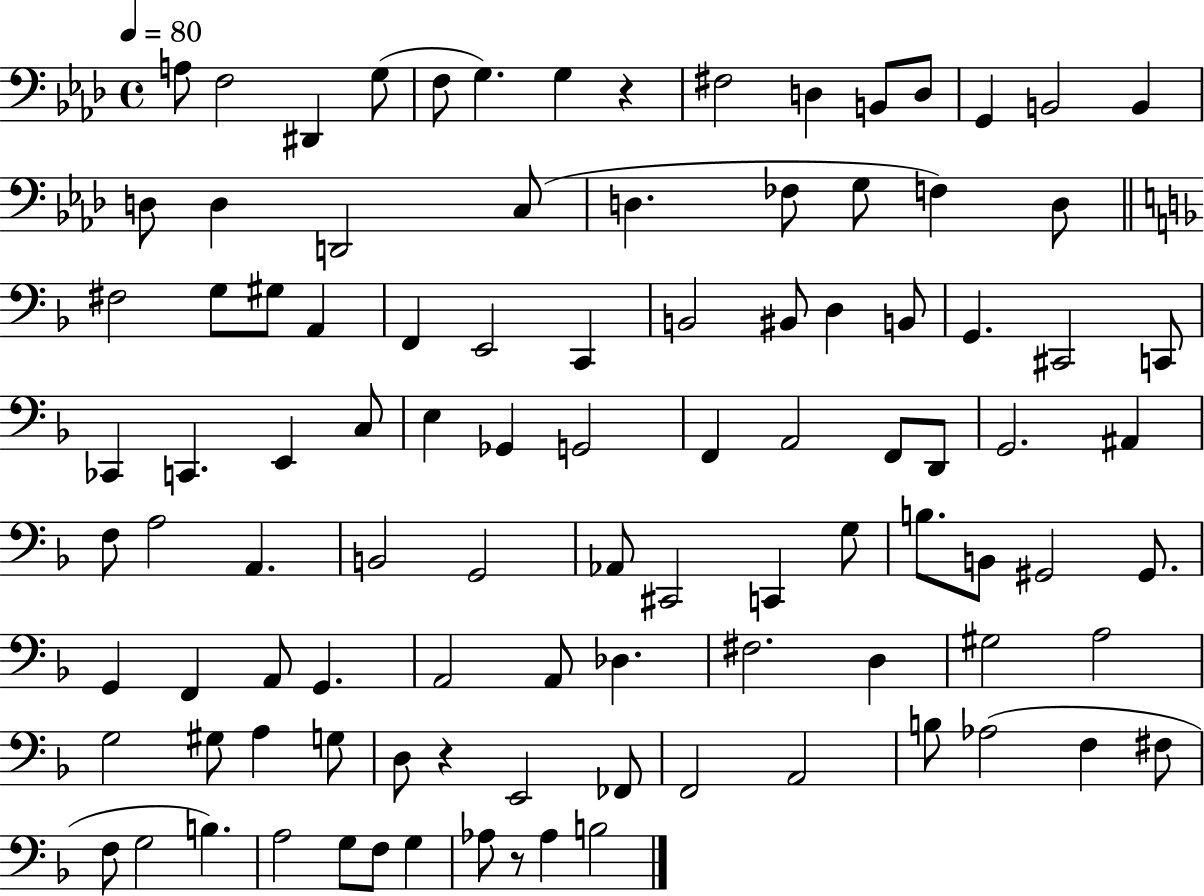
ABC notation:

X:1
T:
M:C
L:1/8
Q:1/4=80
K:Ab clef=bass
=A, F,4 ^D,,2 (G, | F, G,3) G,2 z2 | ^F,4 =D,2 =B,, =D, | G,,2 =B,,4 =B,,2 |
=D, =D,2 =D,,4 (C, | =D,3 _F, G, =F,2) =D, ||
K:Dm clef=bass
^F,4 G, ^G, A,,2 | F,,2 E,,4 C,,2 | =B,,4 ^B,, D,2 =B,, | G,,3 ^C,,4 =C,, |
_C,,2 =C,,3 E,,2 =C, | E,2 _G,,2 =G,,4 | F,,2 A,,4 F,, D,, | G,,6 ^A,,2 |
F, A,4 A,,3 | =B,,4 G,,4 | _A,, ^C,,4 =C,,2 G, | =B,3/2 =B,, ^G,,4 ^G,,3/2 |
G,,2 F,,2 A,, G,,3 | A,,4 A,, _D,3 | ^F,6 D,2 | ^G,4 A,4 |
G,4 ^G, A,2 =G, | D, z2 E,,4 _F,, | F,,4 A,,4 | =B, (_A,4 F,2 ^F, |
F, G,4 =B,3) | A,4 G, F, G,2 | _A, z _A,2 =B,4 |]